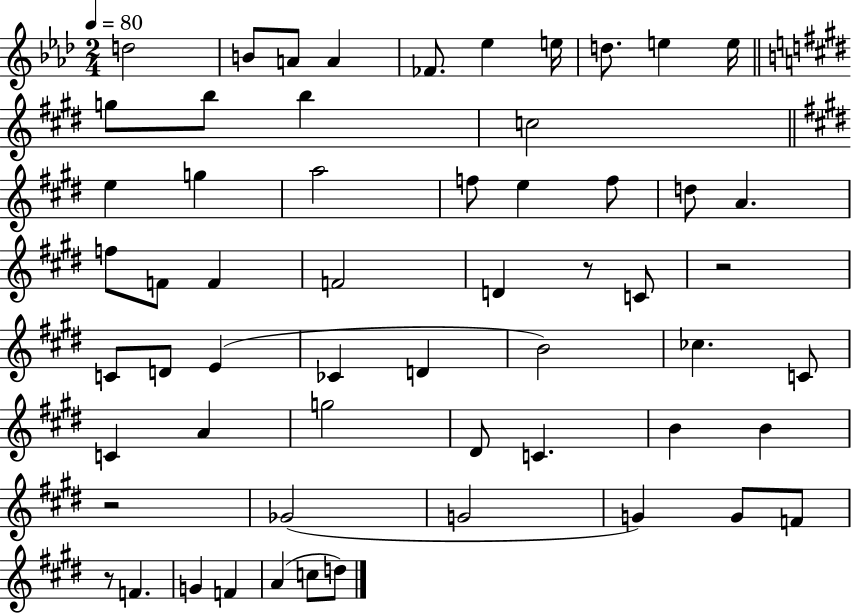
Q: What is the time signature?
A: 2/4